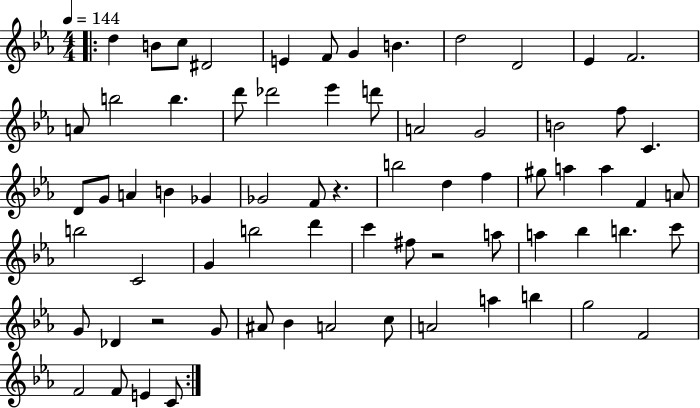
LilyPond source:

{
  \clef treble
  \numericTimeSignature
  \time 4/4
  \key ees \major
  \tempo 4 = 144
  \repeat volta 2 { \bar ".|:" d''4 b'8 c''8 dis'2 | e'4 f'8 g'4 b'4. | d''2 d'2 | ees'4 f'2. | \break a'8 b''2 b''4. | d'''8 des'''2 ees'''4 d'''8 | a'2 g'2 | b'2 f''8 c'4. | \break d'8 g'8 a'4 b'4 ges'4 | ges'2 f'8 r4. | b''2 d''4 f''4 | gis''8 a''4 a''4 f'4 a'8 | \break b''2 c'2 | g'4 b''2 d'''4 | c'''4 fis''8 r2 a''8 | a''4 bes''4 b''4. c'''8 | \break g'8 des'4 r2 g'8 | ais'8 bes'4 a'2 c''8 | a'2 a''4 b''4 | g''2 f'2 | \break f'2 f'8 e'4 c'8 | }
}